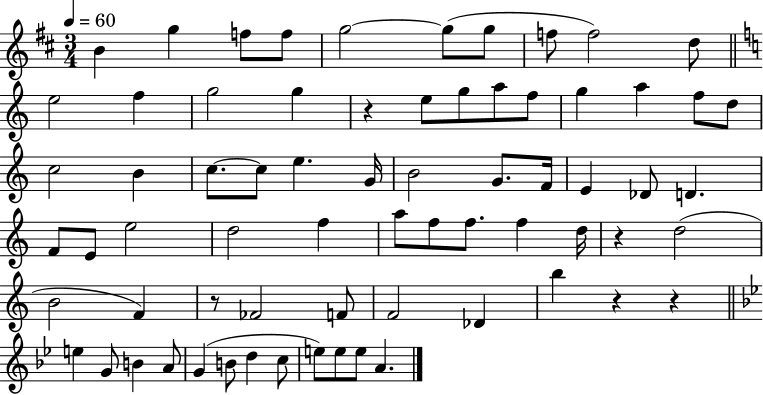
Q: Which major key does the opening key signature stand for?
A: D major